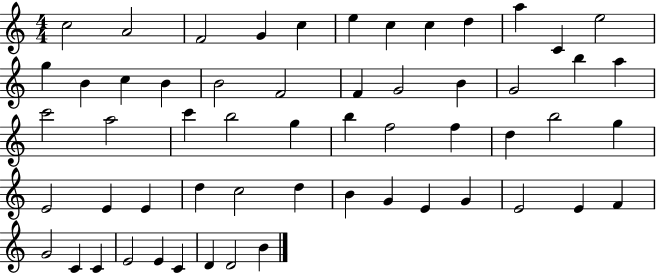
C5/h A4/h F4/h G4/q C5/q E5/q C5/q C5/q D5/q A5/q C4/q E5/h G5/q B4/q C5/q B4/q B4/h F4/h F4/q G4/h B4/q G4/h B5/q A5/q C6/h A5/h C6/q B5/h G5/q B5/q F5/h F5/q D5/q B5/h G5/q E4/h E4/q E4/q D5/q C5/h D5/q B4/q G4/q E4/q G4/q E4/h E4/q F4/q G4/h C4/q C4/q E4/h E4/q C4/q D4/q D4/h B4/q